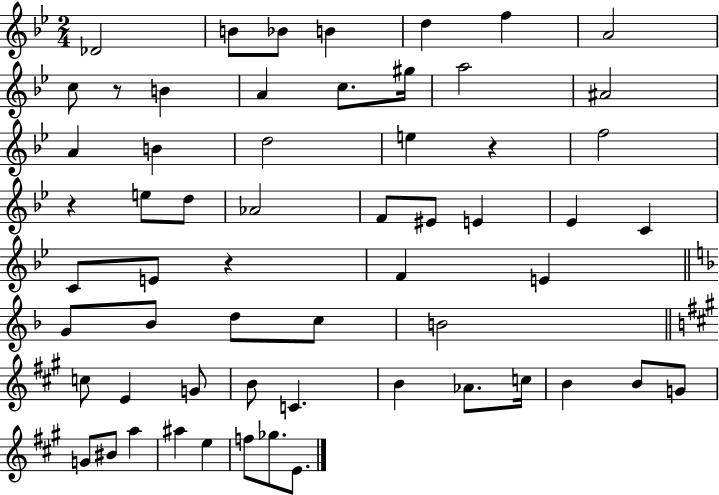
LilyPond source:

{
  \clef treble
  \numericTimeSignature
  \time 2/4
  \key bes \major
  des'2 | b'8 bes'8 b'4 | d''4 f''4 | a'2 | \break c''8 r8 b'4 | a'4 c''8. gis''16 | a''2 | ais'2 | \break a'4 b'4 | d''2 | e''4 r4 | f''2 | \break r4 e''8 d''8 | aes'2 | f'8 eis'8 e'4 | ees'4 c'4 | \break c'8 e'8 r4 | f'4 e'4 | \bar "||" \break \key f \major g'8 bes'8 d''8 c''8 | b'2 | \bar "||" \break \key a \major c''8 e'4 g'8 | b'8 c'4. | b'4 aes'8. c''16 | b'4 b'8 g'8 | \break g'8 bis'8 a''4 | ais''4 e''4 | f''8 ges''8. e'8. | \bar "|."
}